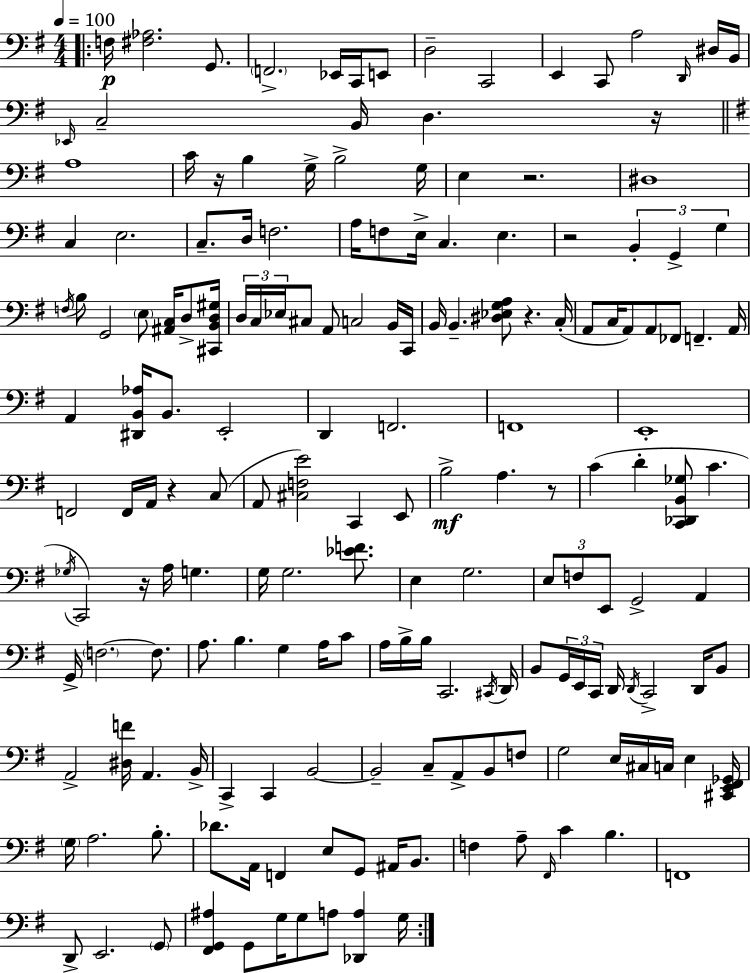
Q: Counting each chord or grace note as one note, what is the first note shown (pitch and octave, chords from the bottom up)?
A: F3